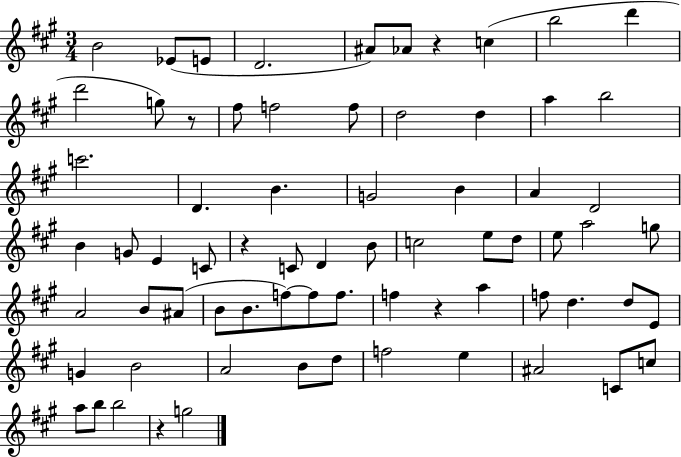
X:1
T:
M:3/4
L:1/8
K:A
B4 (_E =E | D6 | ^A) _A z2 (=c2 | b4 d'2 |
d'4 =g) z | f =f4 =f | d4 d2 | a2 b4 |
=c'6 | D3 B3 | =G4 B2 | A2 D4 |
B2 =G E2 =C | z2 =C D2 B | =c4 e d | e a4 =g |
A4 B (^A | B B3/2 =f-) =f =f3/2 | =f2 z2 a2 | =f d3 d E |
=G2 B4 | A4 B d | =f4 e2 | ^A4 =C =c |
a b b4 | z2 =g4 |]